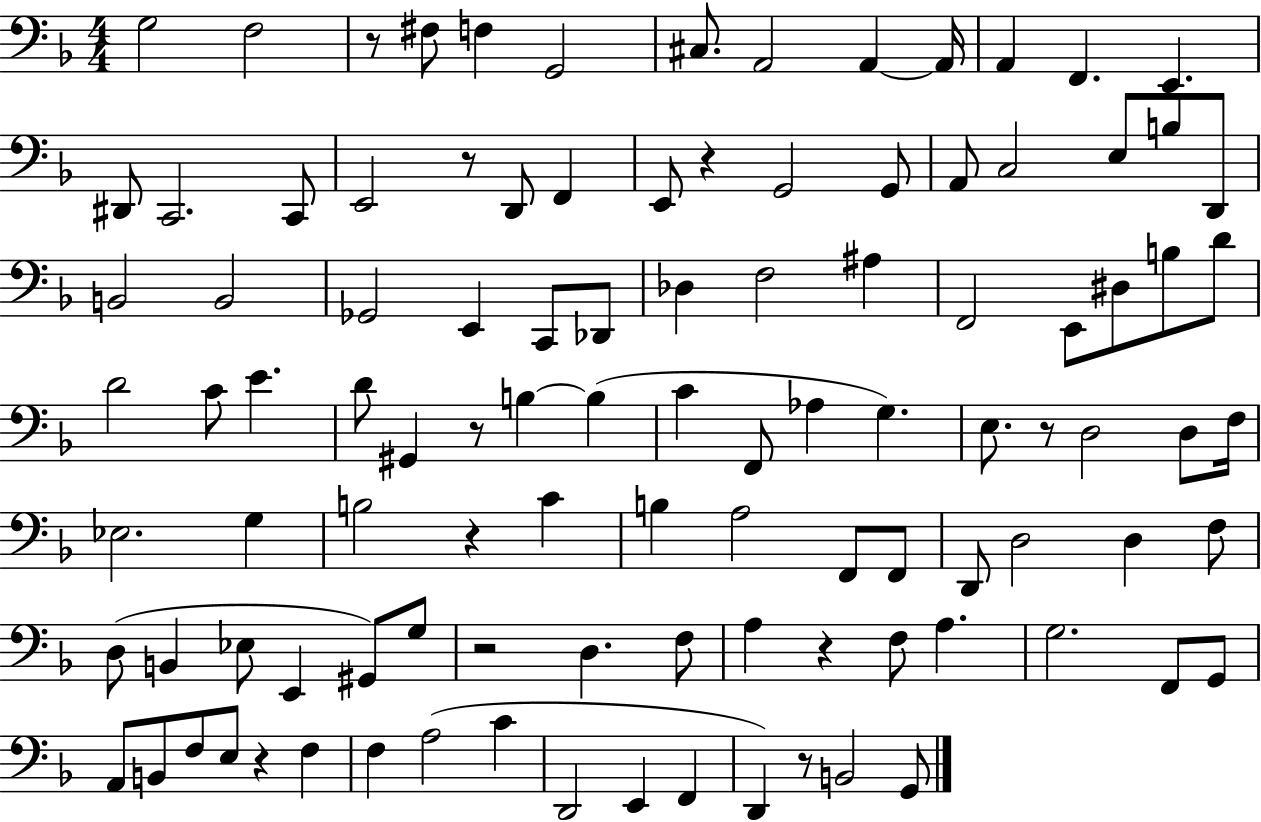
{
  \clef bass
  \numericTimeSignature
  \time 4/4
  \key f \major
  g2 f2 | r8 fis8 f4 g,2 | cis8. a,2 a,4~ a,16 | a,4 f,4. e,4. | \break dis,8 c,2. c,8 | e,2 r8 d,8 f,4 | e,8 r4 g,2 g,8 | a,8 c2 e8 b8 d,8 | \break b,2 b,2 | ges,2 e,4 c,8 des,8 | des4 f2 ais4 | f,2 e,8 dis8 b8 d'8 | \break d'2 c'8 e'4. | d'8 gis,4 r8 b4~ b4( | c'4 f,8 aes4 g4.) | e8. r8 d2 d8 f16 | \break ees2. g4 | b2 r4 c'4 | b4 a2 f,8 f,8 | d,8 d2 d4 f8 | \break d8( b,4 ees8 e,4 gis,8) g8 | r2 d4. f8 | a4 r4 f8 a4. | g2. f,8 g,8 | \break a,8 b,8 f8 e8 r4 f4 | f4 a2( c'4 | d,2 e,4 f,4 | d,4) r8 b,2 g,8 | \break \bar "|."
}